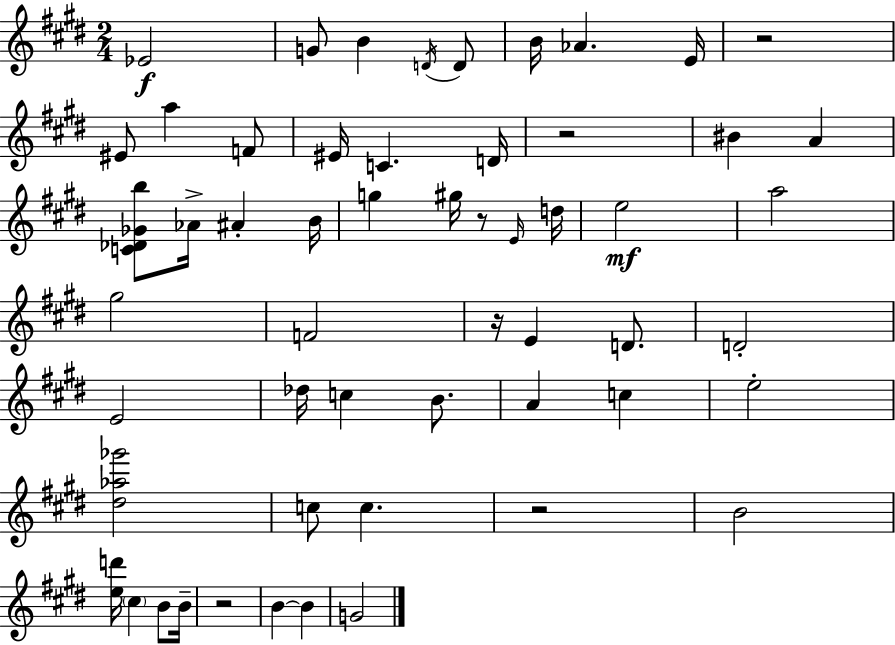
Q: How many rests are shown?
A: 6